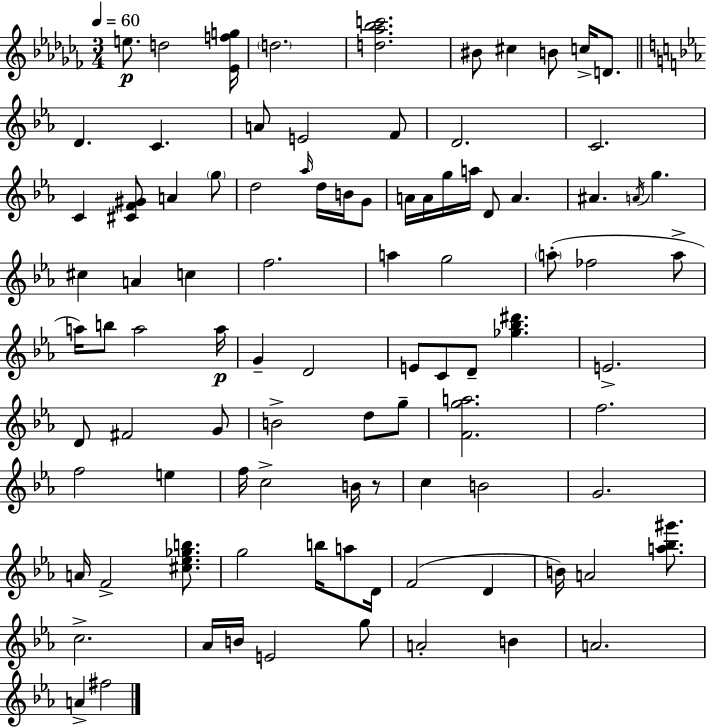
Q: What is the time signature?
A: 3/4